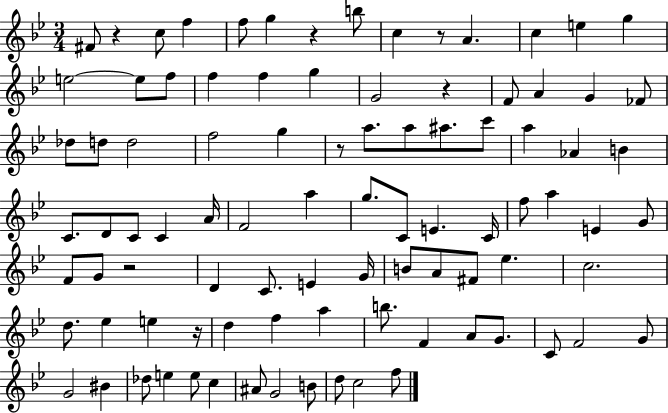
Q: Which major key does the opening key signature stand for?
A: Bb major